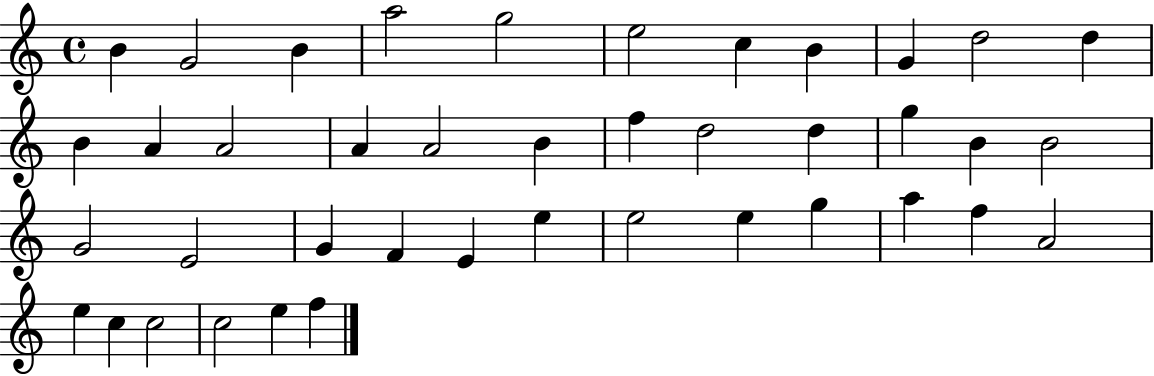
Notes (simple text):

B4/q G4/h B4/q A5/h G5/h E5/h C5/q B4/q G4/q D5/h D5/q B4/q A4/q A4/h A4/q A4/h B4/q F5/q D5/h D5/q G5/q B4/q B4/h G4/h E4/h G4/q F4/q E4/q E5/q E5/h E5/q G5/q A5/q F5/q A4/h E5/q C5/q C5/h C5/h E5/q F5/q